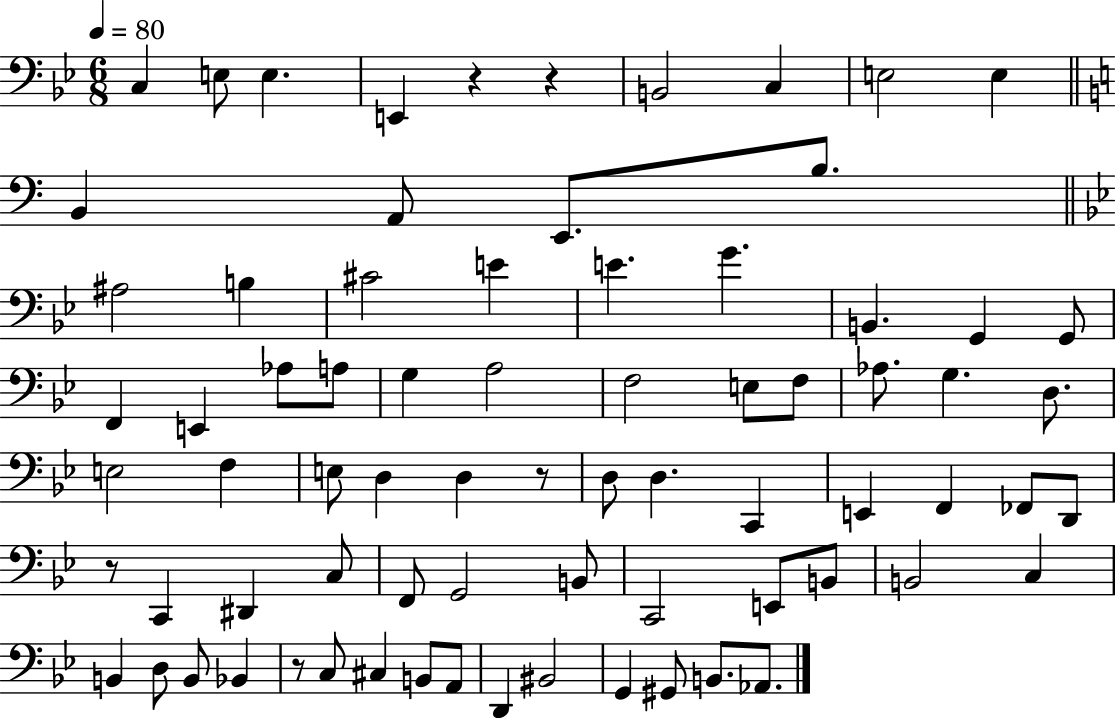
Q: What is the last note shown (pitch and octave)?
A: Ab2